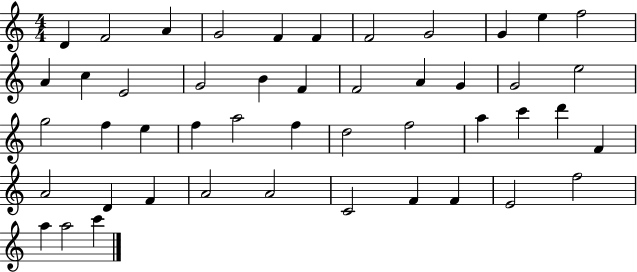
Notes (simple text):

D4/q F4/h A4/q G4/h F4/q F4/q F4/h G4/h G4/q E5/q F5/h A4/q C5/q E4/h G4/h B4/q F4/q F4/h A4/q G4/q G4/h E5/h G5/h F5/q E5/q F5/q A5/h F5/q D5/h F5/h A5/q C6/q D6/q F4/q A4/h D4/q F4/q A4/h A4/h C4/h F4/q F4/q E4/h F5/h A5/q A5/h C6/q